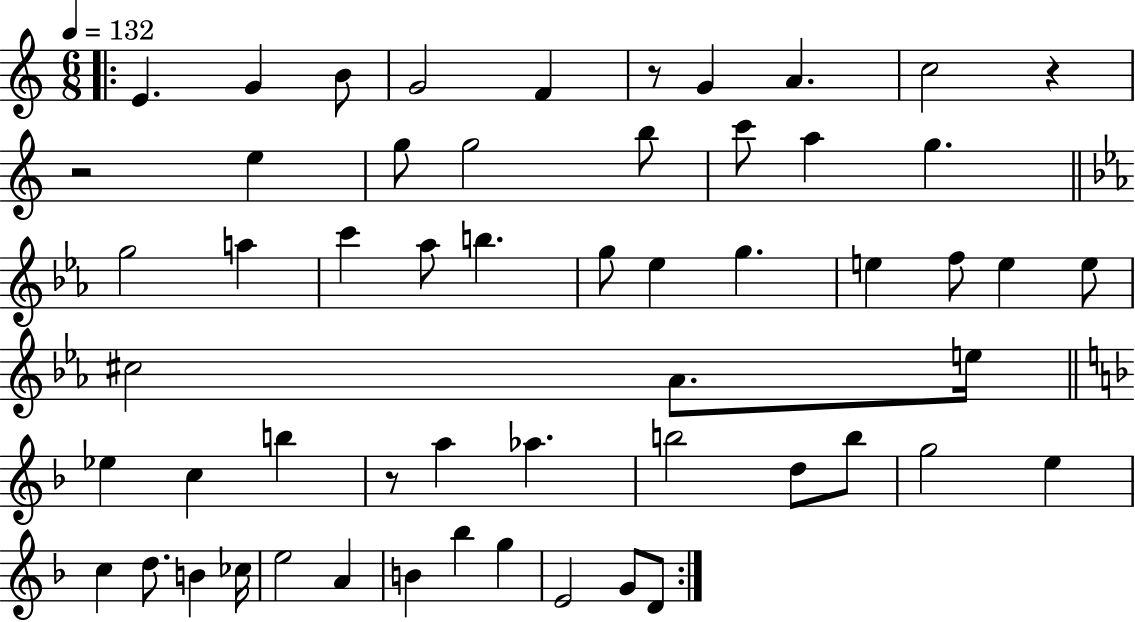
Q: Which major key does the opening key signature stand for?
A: C major